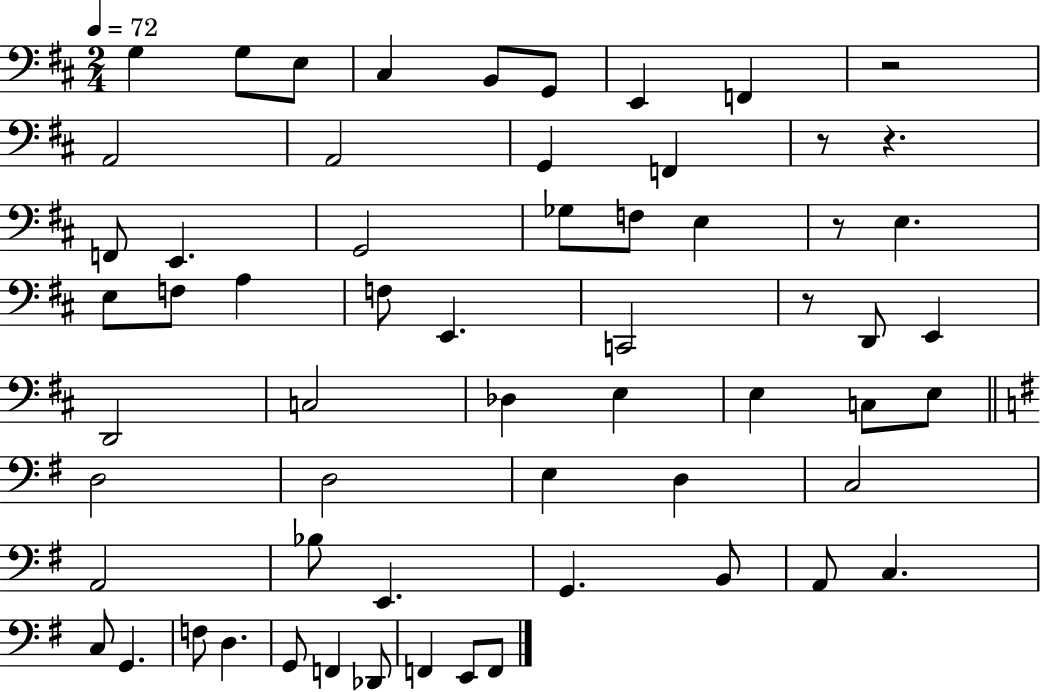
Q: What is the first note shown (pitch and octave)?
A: G3